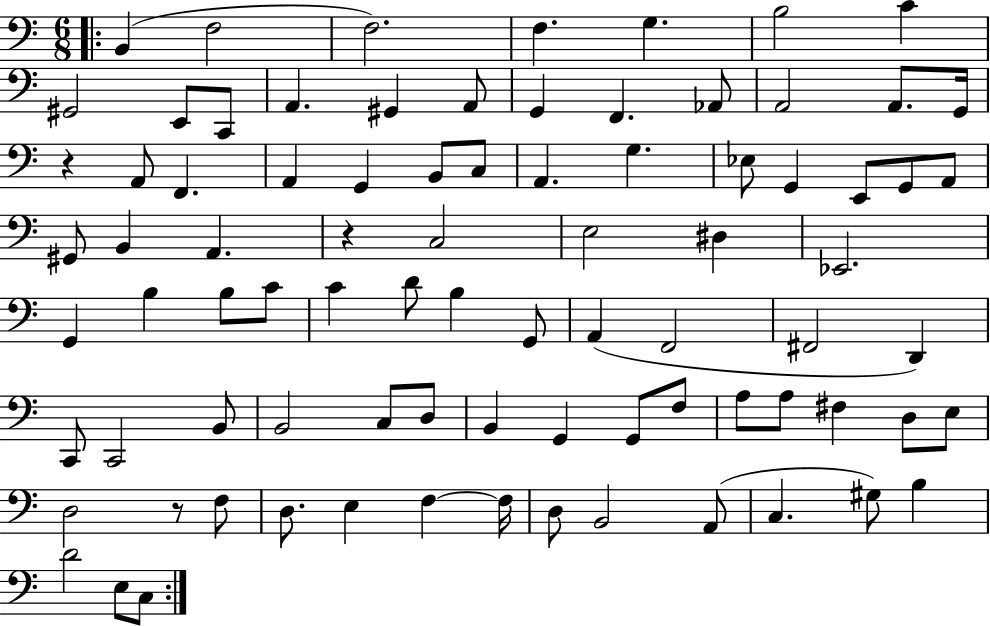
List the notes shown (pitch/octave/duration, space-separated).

B2/q F3/h F3/h. F3/q. G3/q. B3/h C4/q G#2/h E2/e C2/e A2/q. G#2/q A2/e G2/q F2/q. Ab2/e A2/h A2/e. G2/s R/q A2/e F2/q. A2/q G2/q B2/e C3/e A2/q. G3/q. Eb3/e G2/q E2/e G2/e A2/e G#2/e B2/q A2/q. R/q C3/h E3/h D#3/q Eb2/h. G2/q B3/q B3/e C4/e C4/q D4/e B3/q G2/e A2/q F2/h F#2/h D2/q C2/e C2/h B2/e B2/h C3/e D3/e B2/q G2/q G2/e F3/e A3/e A3/e F#3/q D3/e E3/e D3/h R/e F3/e D3/e. E3/q F3/q F3/s D3/e B2/h A2/e C3/q. G#3/e B3/q D4/h E3/e C3/e